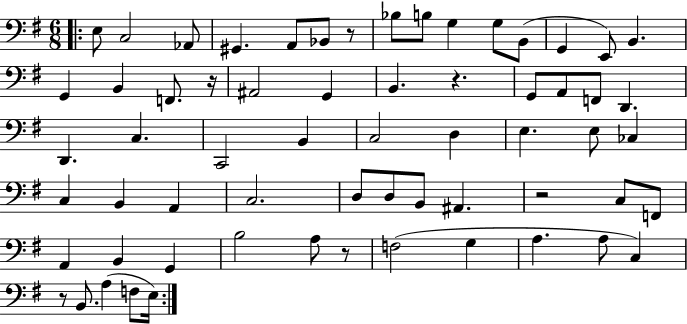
{
  \clef bass
  \numericTimeSignature
  \time 6/8
  \key g \major
  \repeat volta 2 { \bar ".|:" e8 c2 aes,8 | gis,4. a,8 bes,8 r8 | bes8 b8 g4 g8 b,8( | g,4 e,8) b,4. | \break g,4 b,4 f,8. r16 | ais,2 g,4 | b,4. r4. | g,8 a,8 f,8 d,4. | \break d,4. c4. | c,2 b,4 | c2 d4 | e4. e8 ces4 | \break c4 b,4 a,4 | c2. | d8 d8 b,8 ais,4. | r2 c8 f,8 | \break a,4 b,4 g,4 | b2 a8 r8 | f2( g4 | a4. a8 c4) | \break r8 b,8. a4( f8 e16) | }
}